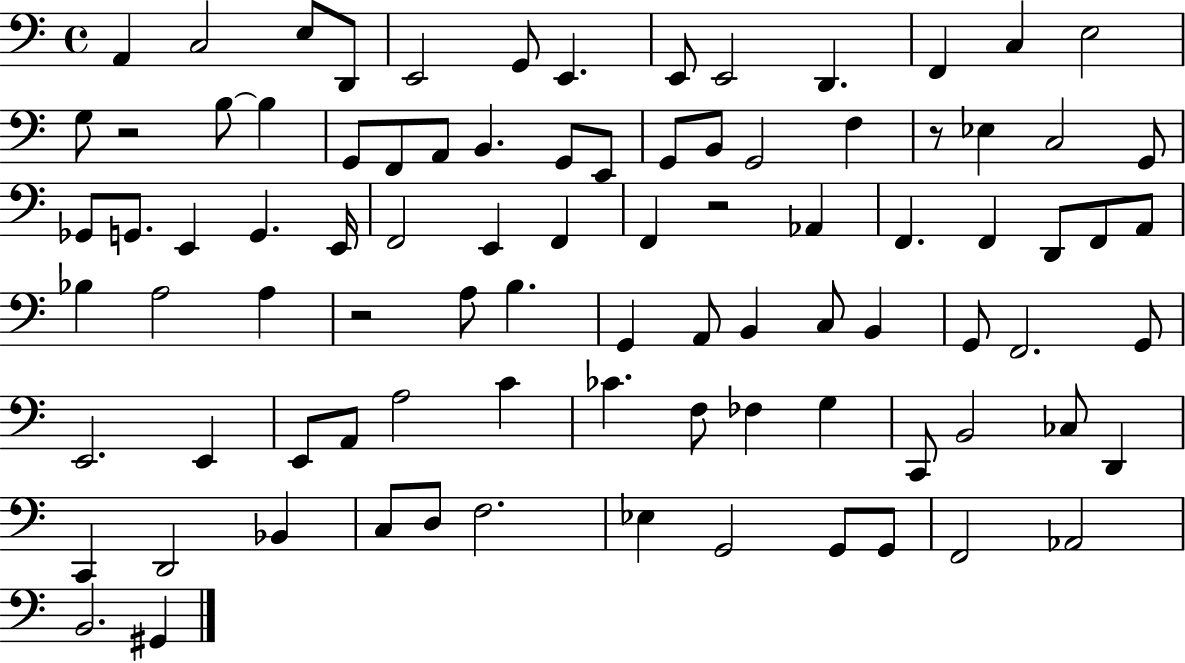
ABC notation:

X:1
T:
M:C
L:1/8
K:C clef=bass
A,,2 C,4 E, D,, | E,,4 G,, E,,3 | E,, E,,4 D,,3 | F,,2 C,2 E,4 |
G, z4 B,- B,2 | G,, F,, A,, B,,3 G,, E,, | G,, B,, G,,4 F,2 | z _E,2 C,4 G,, |
_G,, =G,,3/2 E,,2 =G,,3 E,,/2 | F,,4 E,,2 F,,2 | F,,2 z4 _A,,2 | F,,3 F,,2 D,, F,, A,, |
_B,2 A,4 A,2 | z4 A, B,3 | G,,2 A,, B,,2 C, B,,2 | G,, F,,6 G,, |
E,,6 E,,2 | E,, A,, A,4 C2 | _C3 F, _F,2 G,2 | C,, B,,4 _C, D,,2 |
C,,2 D,,4 _B,,2 | C, D, F,6 | _E,2 G,,4 G,, G,, | F,,4 _A,,4 |
B,,6 ^G,,2 |]